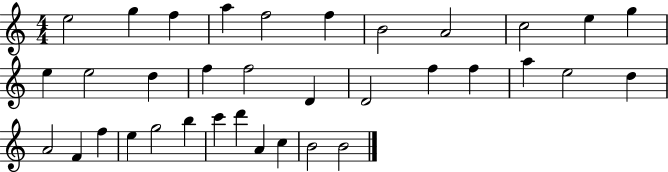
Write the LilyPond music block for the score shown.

{
  \clef treble
  \numericTimeSignature
  \time 4/4
  \key c \major
  e''2 g''4 f''4 | a''4 f''2 f''4 | b'2 a'2 | c''2 e''4 g''4 | \break e''4 e''2 d''4 | f''4 f''2 d'4 | d'2 f''4 f''4 | a''4 e''2 d''4 | \break a'2 f'4 f''4 | e''4 g''2 b''4 | c'''4 d'''4 a'4 c''4 | b'2 b'2 | \break \bar "|."
}